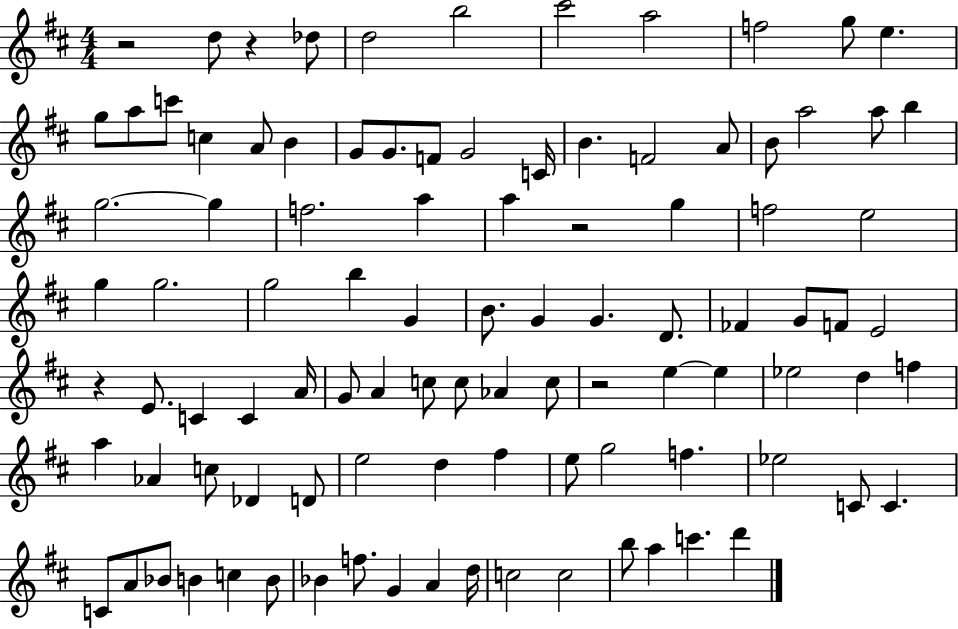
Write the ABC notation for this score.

X:1
T:
M:4/4
L:1/8
K:D
z4 d z2 _d | d4 b4 | c'4 a4 | =f4 g e3 |
g a =c' =c2 A B2 | G G3/2 =F G4 =C/2 | B3 =F4 A | B a4 a b2 |
g6- g2 | =f6 a2 | a2 z4 g2 | =f4 e4 |
g2 g6 | g4 b2 G2 | B3/2 G2 G3 D3/2 | _F2 G =F E4 |
z2 E3/2 =C2 =C2 A/2 | G A2 =c =c _A2 =c | z4 e2- e2 | _e4 d2 =f2 |
a2 _A2 =c _D2 =D | e4 d2 f2 | e g4 =f3 | _e4 =C =C3 |
=C A _B =B2 =c2 =B | _B2 =f3/2 G2 A2 d/2 | =c4 =c4 | b a2 =c'3 d'2 |]